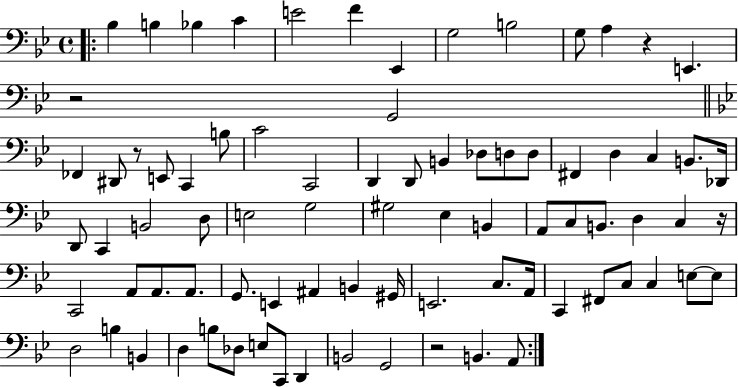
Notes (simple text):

Bb3/q B3/q Bb3/q C4/q E4/h F4/q Eb2/q G3/h B3/h G3/e A3/q R/q E2/q. R/h G2/h Fb2/q D#2/e R/e E2/e C2/q B3/e C4/h C2/h D2/q D2/e B2/q Db3/e D3/e D3/e F#2/q D3/q C3/q B2/e. Db2/s D2/e C2/q B2/h D3/e E3/h G3/h G#3/h Eb3/q B2/q A2/e C3/e B2/e. D3/q C3/q R/s C2/h A2/e A2/e. A2/e. G2/e. E2/q A#2/q B2/q G#2/s E2/h. C3/e. A2/s C2/q F#2/e C3/e C3/q E3/e E3/e D3/h B3/q B2/q D3/q B3/e Db3/e E3/e C2/e D2/q B2/h G2/h R/h B2/q. A2/e